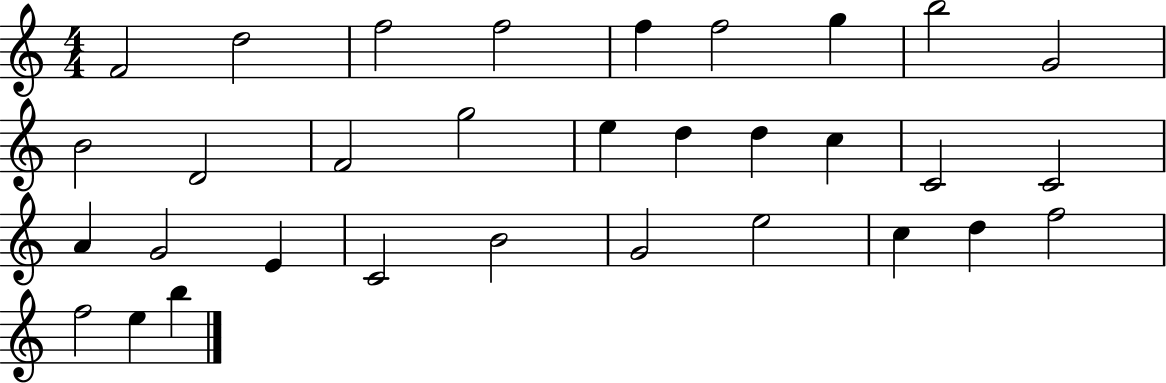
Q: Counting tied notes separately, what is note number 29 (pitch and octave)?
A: F5